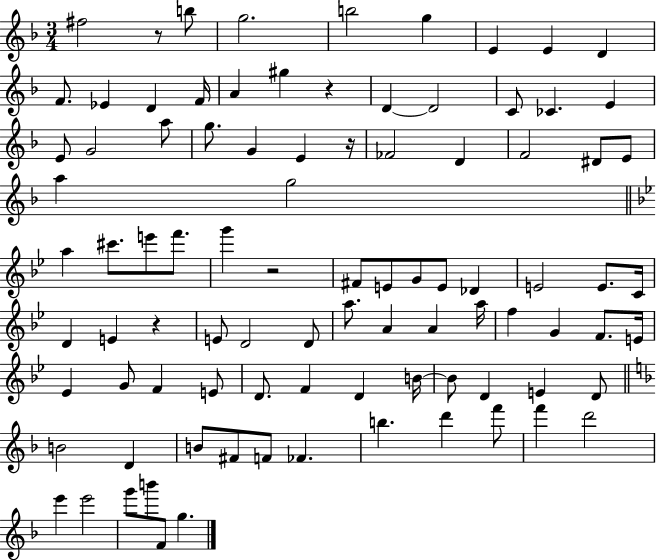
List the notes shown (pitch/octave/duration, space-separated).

F#5/h R/e B5/e G5/h. B5/h G5/q E4/q E4/q D4/q F4/e. Eb4/q D4/q F4/s A4/q G#5/q R/q D4/q D4/h C4/e Cb4/q. E4/q E4/e G4/h A5/e G5/e. G4/q E4/q R/s Fb4/h D4/q F4/h D#4/e E4/e A5/q G5/h A5/q C#6/e. E6/e F6/e. G6/q R/h F#4/e E4/e G4/e E4/e Db4/q E4/h E4/e. C4/s D4/q E4/q R/q E4/e D4/h D4/e A5/e. A4/q A4/q A5/s F5/q G4/q F4/e. E4/s Eb4/q G4/e F4/q E4/e D4/e. F4/q D4/q B4/s B4/e D4/q E4/q D4/e B4/h D4/q B4/e F#4/e F4/e Fb4/q. B5/q. D6/q F6/e F6/q D6/h E6/q E6/h G6/e B6/e F4/e G5/q.